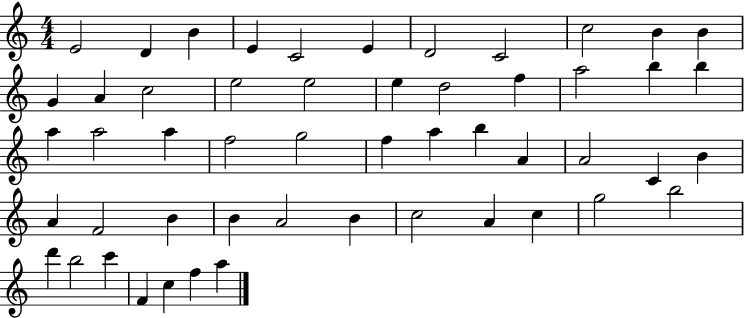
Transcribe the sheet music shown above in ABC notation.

X:1
T:
M:4/4
L:1/8
K:C
E4 D2 B2 | E2 C4 E2 | D4 C4 | c4 B2 B2 |
G2 A2 c4 | e4 e4 | e2 d4 f2 | a4 b2 b2 |
a2 a4 a2 | f4 g4 | f2 a2 b2 A2 | A4 C2 B2 |
A2 F4 B2 | B2 A4 B2 | c4 A2 c2 | g4 b4 |
d'2 b4 c'2 | F2 c2 f2 a2 |]